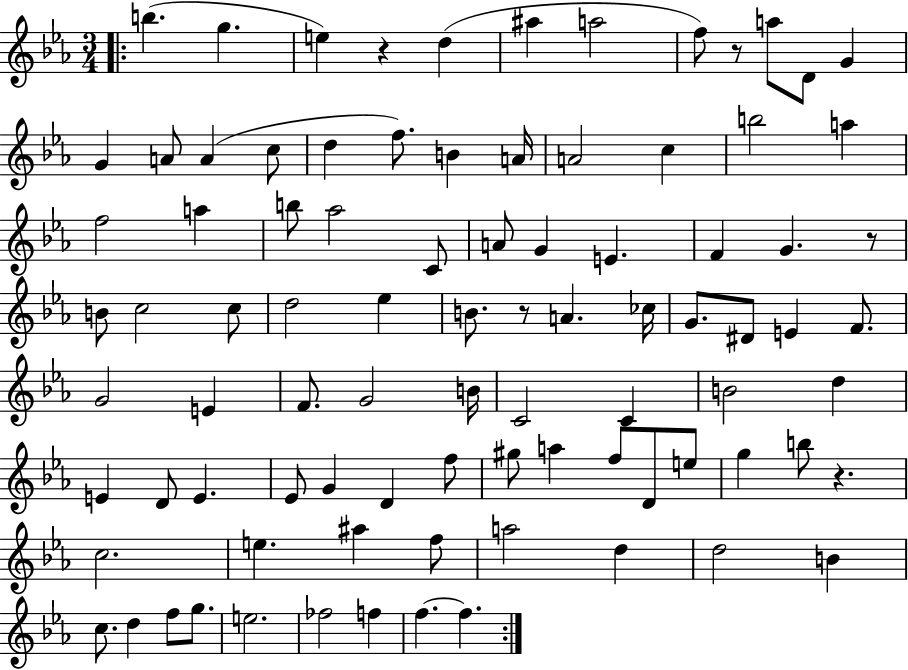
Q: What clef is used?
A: treble